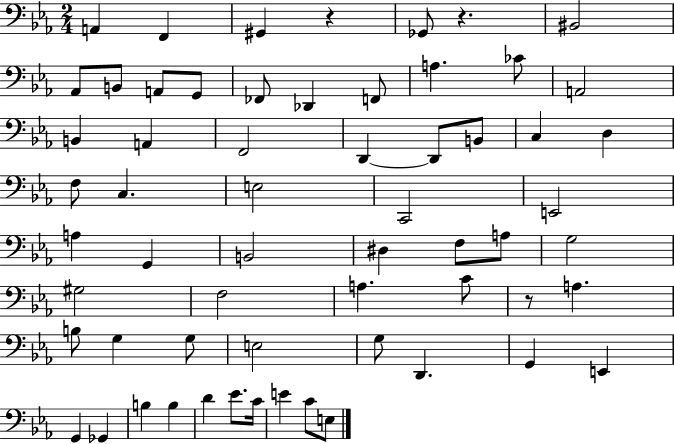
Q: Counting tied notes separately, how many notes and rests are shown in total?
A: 61